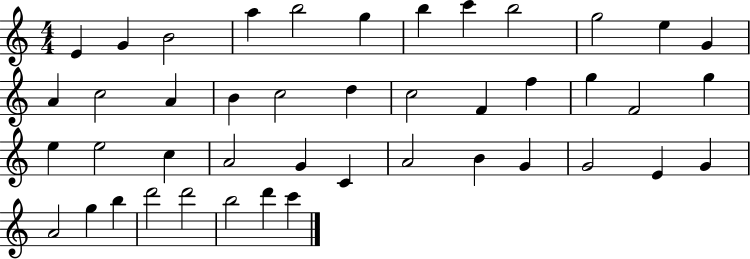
E4/q G4/q B4/h A5/q B5/h G5/q B5/q C6/q B5/h G5/h E5/q G4/q A4/q C5/h A4/q B4/q C5/h D5/q C5/h F4/q F5/q G5/q F4/h G5/q E5/q E5/h C5/q A4/h G4/q C4/q A4/h B4/q G4/q G4/h E4/q G4/q A4/h G5/q B5/q D6/h D6/h B5/h D6/q C6/q